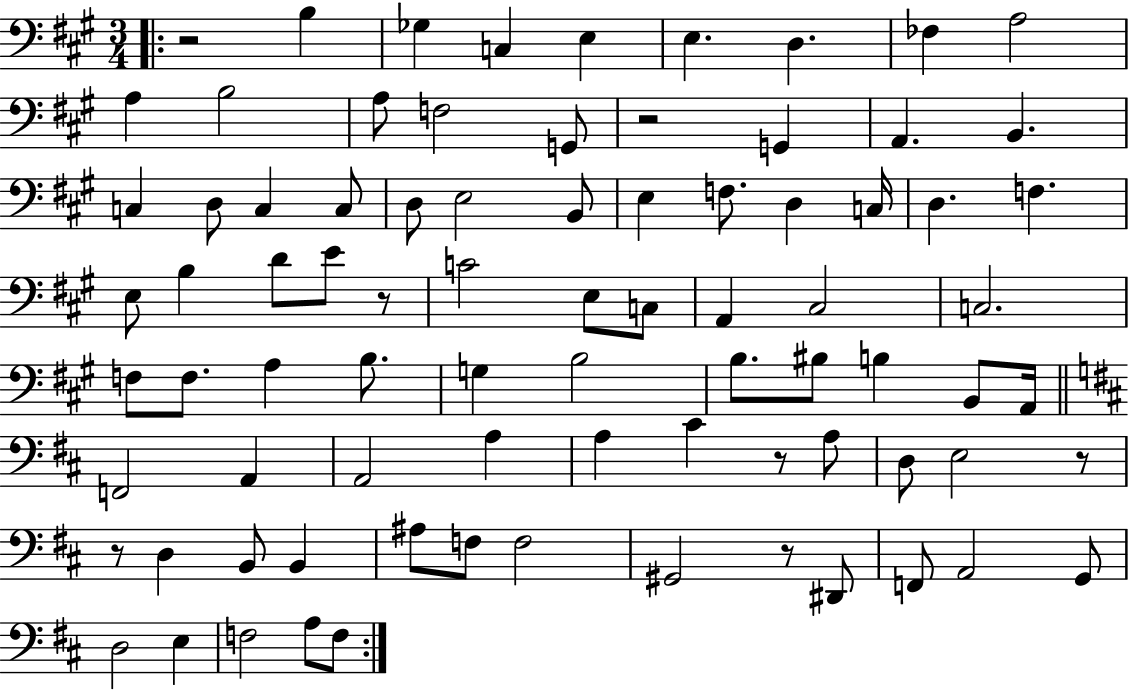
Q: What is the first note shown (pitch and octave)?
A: B3